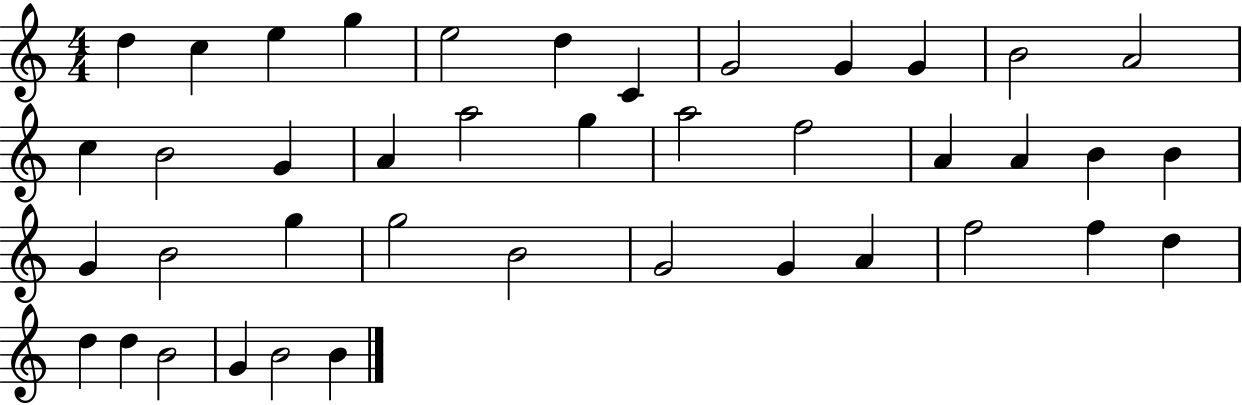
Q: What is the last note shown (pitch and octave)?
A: B4